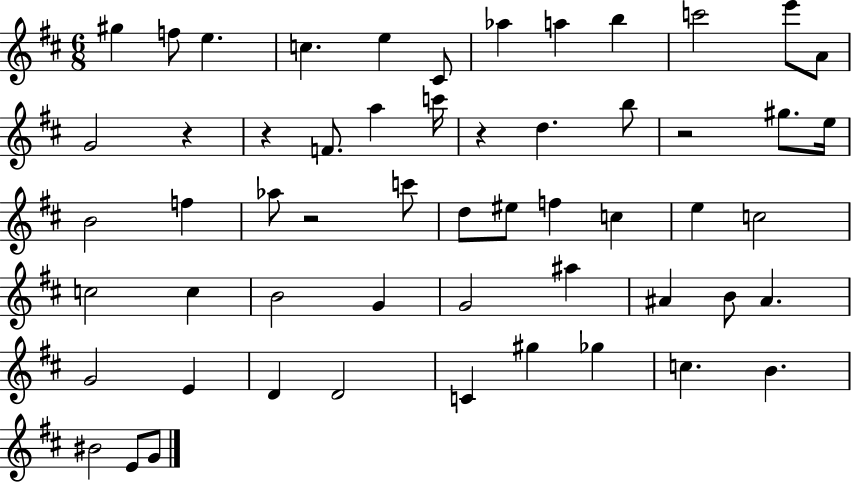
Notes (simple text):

G#5/q F5/e E5/q. C5/q. E5/q C#4/e Ab5/q A5/q B5/q C6/h E6/e A4/e G4/h R/q R/q F4/e. A5/q C6/s R/q D5/q. B5/e R/h G#5/e. E5/s B4/h F5/q Ab5/e R/h C6/e D5/e E#5/e F5/q C5/q E5/q C5/h C5/h C5/q B4/h G4/q G4/h A#5/q A#4/q B4/e A#4/q. G4/h E4/q D4/q D4/h C4/q G#5/q Gb5/q C5/q. B4/q. B#4/h E4/e G4/e